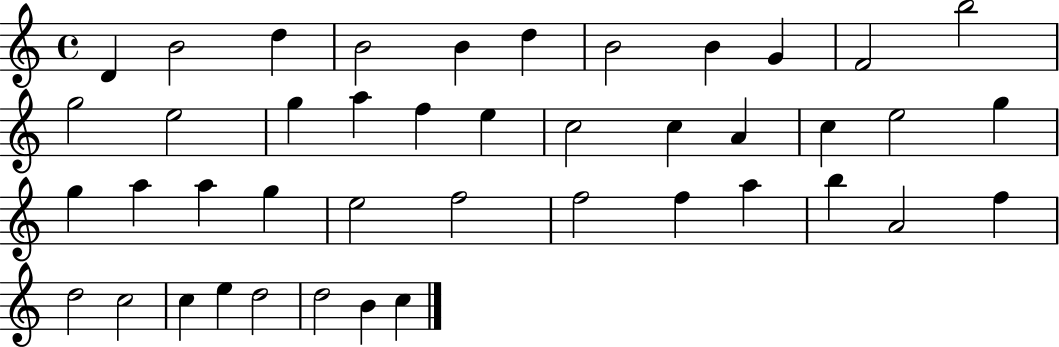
D4/q B4/h D5/q B4/h B4/q D5/q B4/h B4/q G4/q F4/h B5/h G5/h E5/h G5/q A5/q F5/q E5/q C5/h C5/q A4/q C5/q E5/h G5/q G5/q A5/q A5/q G5/q E5/h F5/h F5/h F5/q A5/q B5/q A4/h F5/q D5/h C5/h C5/q E5/q D5/h D5/h B4/q C5/q